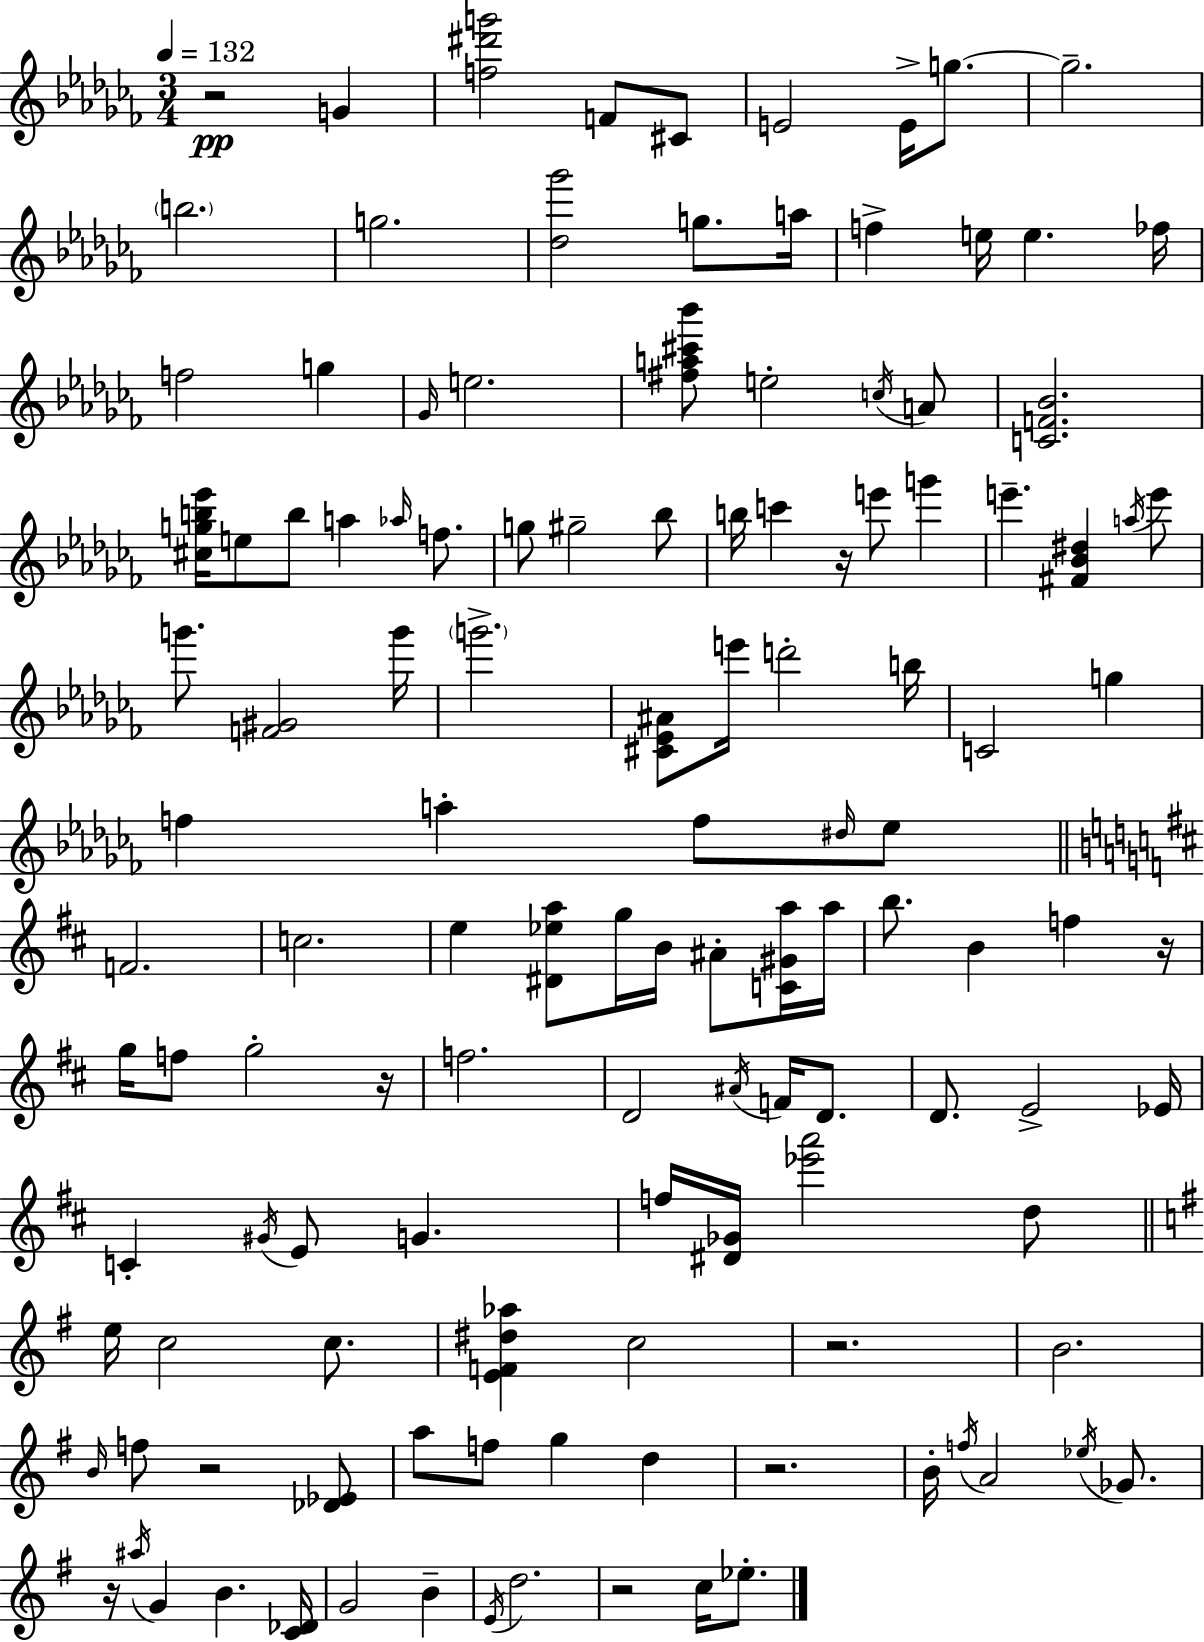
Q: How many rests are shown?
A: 9